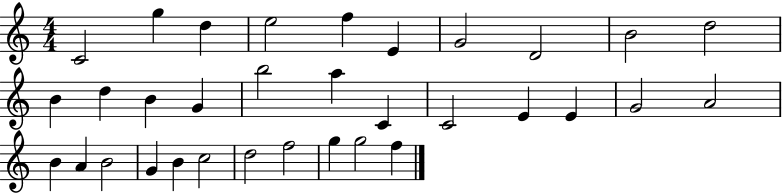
X:1
T:
M:4/4
L:1/8
K:C
C4 g2 d2 | e4 f2 E2 | G4 D4 | B4 d4 |
B2 d2 B2 G2 | b4 a2 C2 | C4 E2 E2 | G4 A4 |
B2 A2 B4 | G2 B2 c4 | d4 f4 | g2 g4 f2 |]